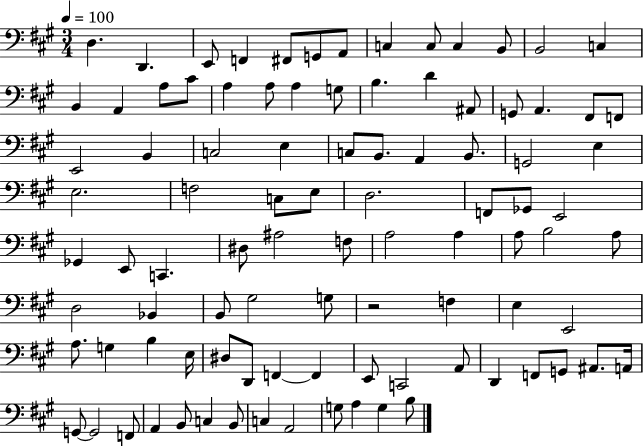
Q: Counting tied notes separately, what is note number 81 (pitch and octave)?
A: A2